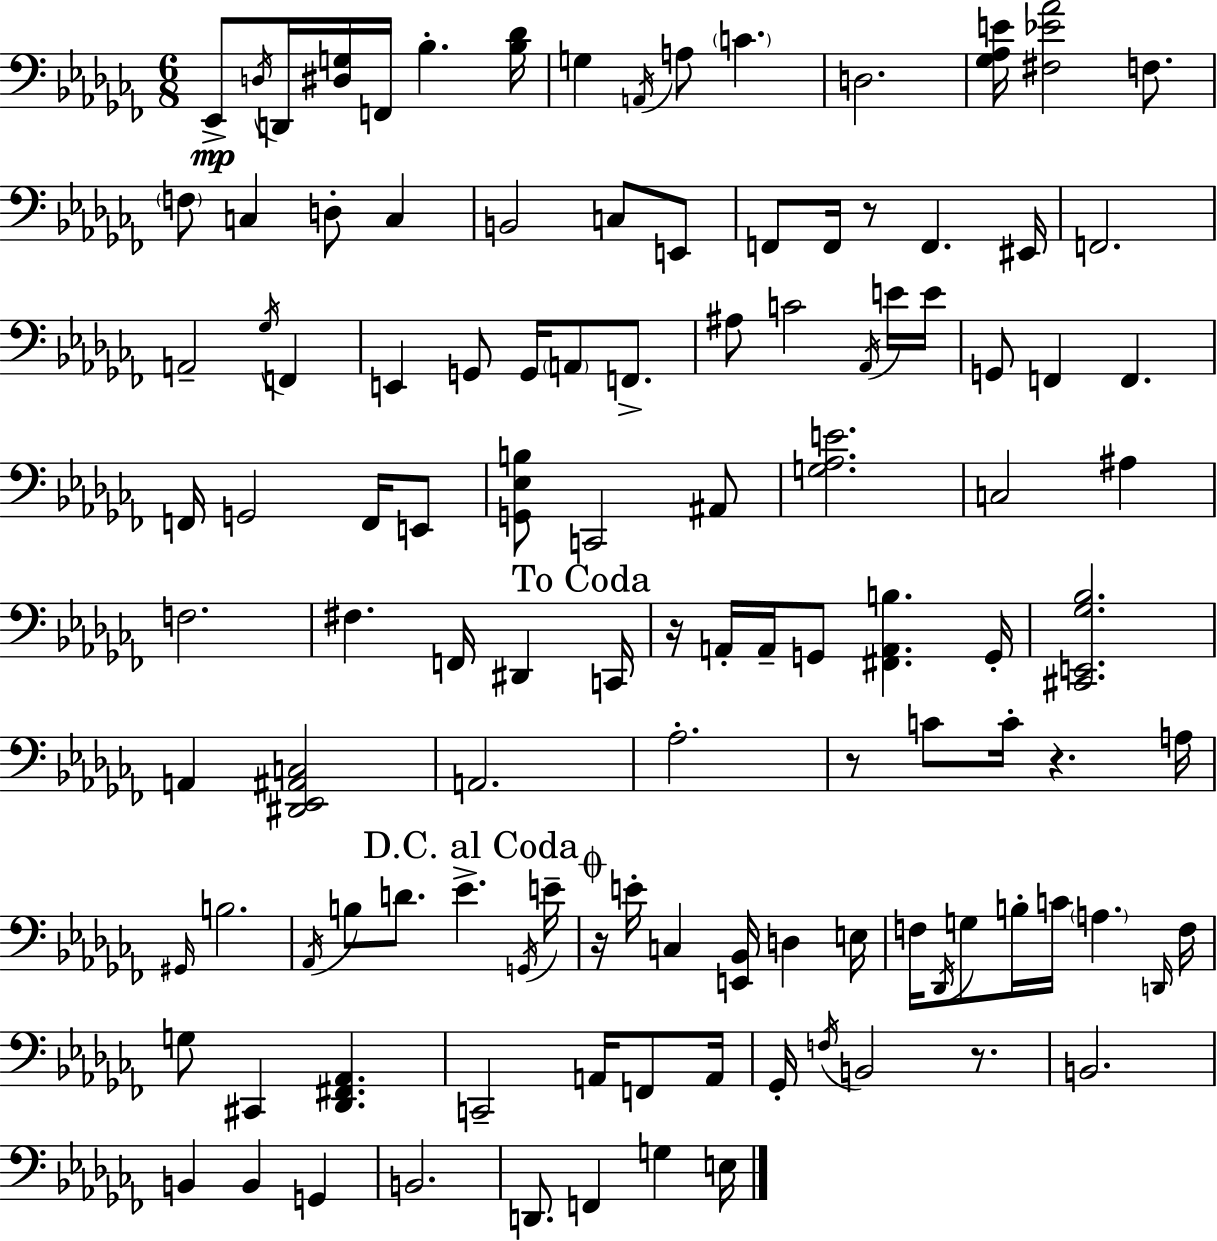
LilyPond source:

{
  \clef bass
  \numericTimeSignature
  \time 6/8
  \key aes \minor
  ees,8->\mp \acciaccatura { d16 } d,16 <dis g>16 f,16 bes4.-. <bes des'>16 | g4 \acciaccatura { a,16 } a8 \parenthesize c'4. | d2. | <ges aes e'>16 <fis ees' aes'>2 f8. | \break \parenthesize f8 c4 d8-. c4 | b,2 c8 e,8 | f,8 f,16 r8 f,4. eis,16 | f,2. | \break a,2-- \acciaccatura { ges16 } f,4 | e,4 g,8 g,16 \parenthesize a,8 f,8.-> | ais8 c'2 \acciaccatura { aes,16 } e'16 e'16 | g,8 f,4 f,4. | \break f,16 g,2 f,16 e,8 | <g, ees b>8 c,2 ais,8 | <g aes e'>2. | c2 ais4 | \break f2. | fis4. f,16 dis,4 c,16 | \once \override Score.RehearsalMark.break-visibility = #begin-of-line-invisible \once \override Score.RehearsalMark.self-alignment-X = #RIGHT \mark "To Coda" r16 a,16-. a,16-- g,8 <fis, a, b>4. g,16-. | <cis, e, ges bes>2. | \break a,4 <dis, ees, ais, c>2 | a,2. | aes2.-. | r8 c'8 c'16-. r4. a16 | \break \grace { gis,16 } b2. | \acciaccatura { aes,16 } b8 d'8. ees'4.-> \acciaccatura { g,16 } e'16-- | \once \override Score.RehearsalMark.break-visibility = #begin-of-line-invisible \once \override Score.RehearsalMark.self-alignment-X = #RIGHT \mark "D.C. al Coda" <>^\markup { \musicglyph "scripts.coda" } r16 e'16-. c4 <e, bes,>16 d4 e16 | f16 \acciaccatura { des,16 } g8 b16-. c'16 \parenthesize a4. \grace { d,16 } f16 | \break g8 cis,4 <des, fis, aes,>4. | c,2-- a,16 f,8 a,16 | ges,16-. \acciaccatura { f16 } b,2 r8. | b,2. | \break b,4 b,4 g,4 | b,2. | d,8. f,4 g4 e16 | \bar "|."
}